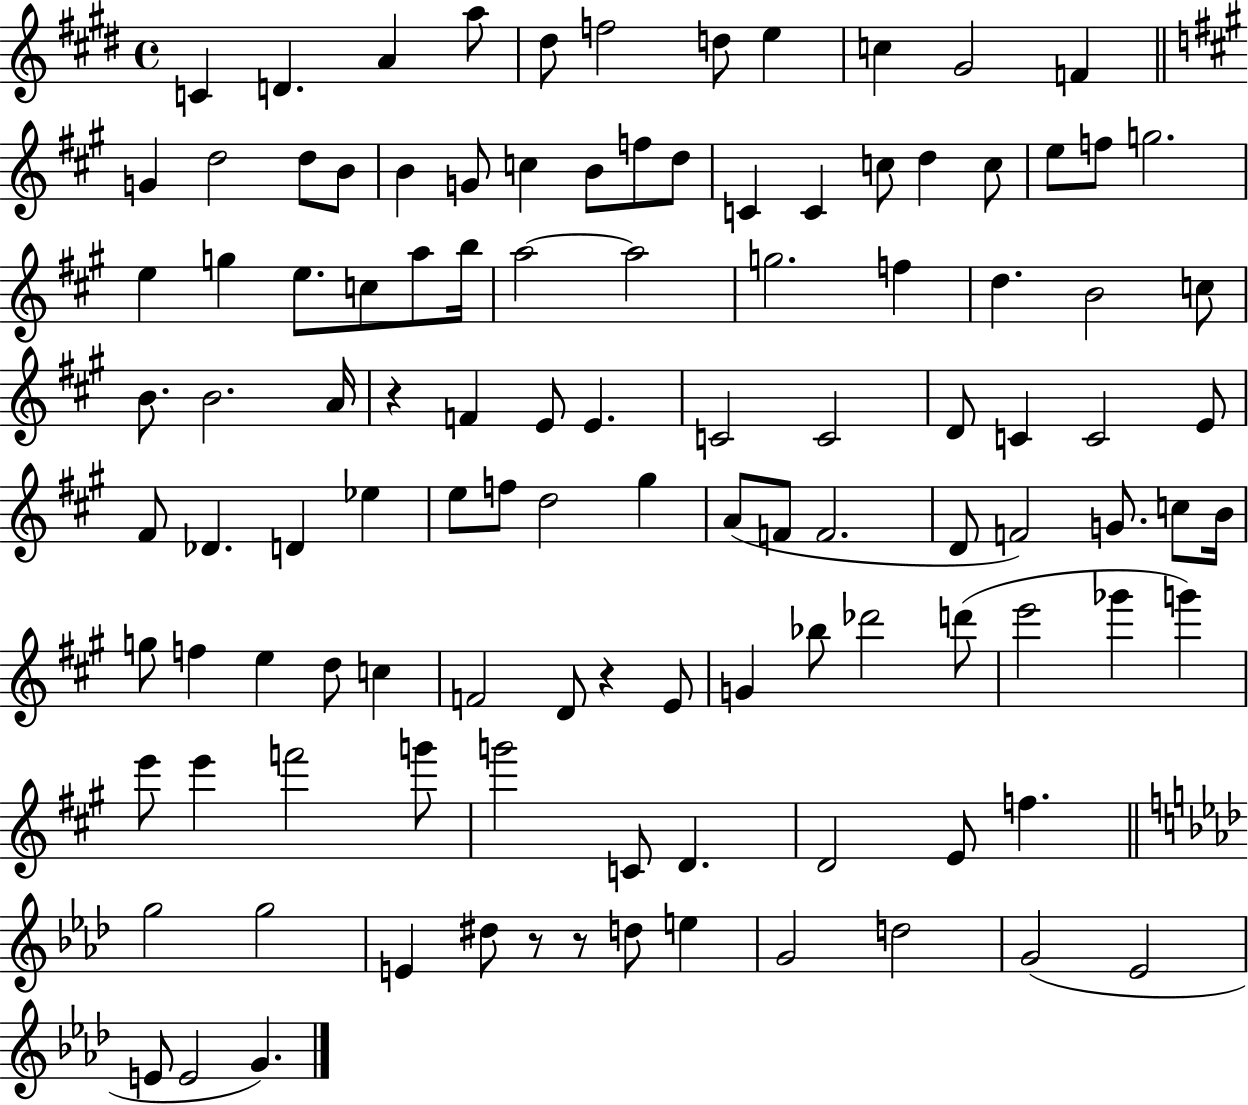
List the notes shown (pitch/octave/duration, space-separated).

C4/q D4/q. A4/q A5/e D#5/e F5/h D5/e E5/q C5/q G#4/h F4/q G4/q D5/h D5/e B4/e B4/q G4/e C5/q B4/e F5/e D5/e C4/q C4/q C5/e D5/q C5/e E5/e F5/e G5/h. E5/q G5/q E5/e. C5/e A5/e B5/s A5/h A5/h G5/h. F5/q D5/q. B4/h C5/e B4/e. B4/h. A4/s R/q F4/q E4/e E4/q. C4/h C4/h D4/e C4/q C4/h E4/e F#4/e Db4/q. D4/q Eb5/q E5/e F5/e D5/h G#5/q A4/e F4/e F4/h. D4/e F4/h G4/e. C5/e B4/s G5/e F5/q E5/q D5/e C5/q F4/h D4/e R/q E4/e G4/q Bb5/e Db6/h D6/e E6/h Gb6/q G6/q E6/e E6/q F6/h G6/e G6/h C4/e D4/q. D4/h E4/e F5/q. G5/h G5/h E4/q D#5/e R/e R/e D5/e E5/q G4/h D5/h G4/h Eb4/h E4/e E4/h G4/q.